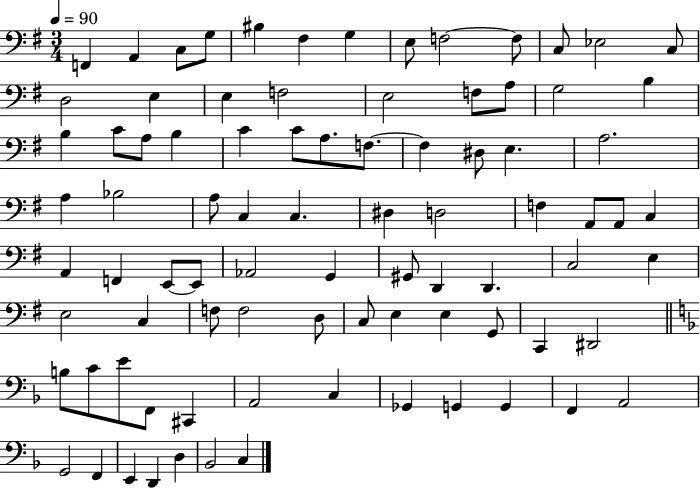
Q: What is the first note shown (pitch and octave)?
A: F2